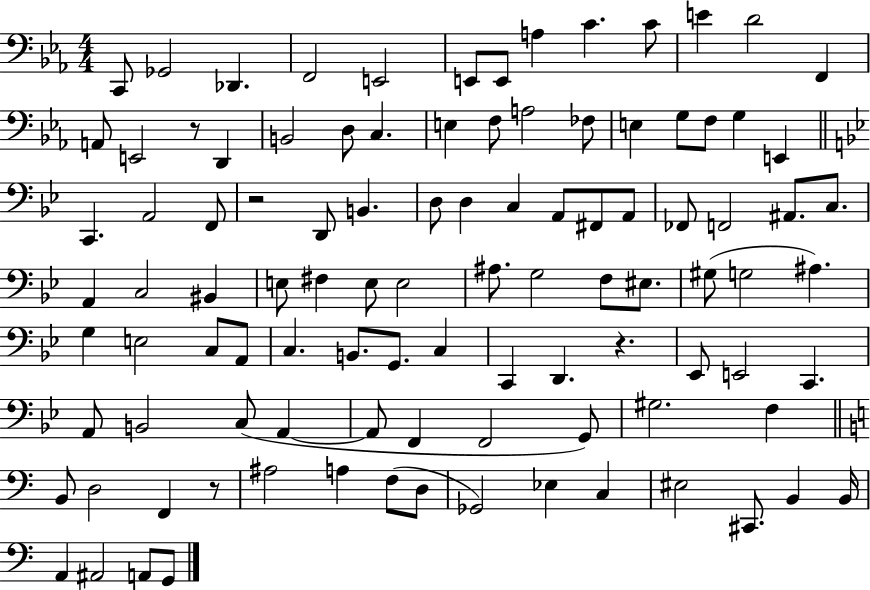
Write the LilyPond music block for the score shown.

{
  \clef bass
  \numericTimeSignature
  \time 4/4
  \key ees \major
  c,8 ges,2 des,4. | f,2 e,2 | e,8 e,8 a4 c'4. c'8 | e'4 d'2 f,4 | \break a,8 e,2 r8 d,4 | b,2 d8 c4. | e4 f8 a2 fes8 | e4 g8 f8 g4 e,4 | \break \bar "||" \break \key bes \major c,4. a,2 f,8 | r2 d,8 b,4. | d8 d4 c4 a,8 fis,8 a,8 | fes,8 f,2 ais,8. c8. | \break a,4 c2 bis,4 | e8 fis4 e8 e2 | ais8. g2 f8 eis8. | gis8( g2 ais4.) | \break g4 e2 c8 a,8 | c4. b,8. g,8. c4 | c,4 d,4. r4. | ees,8 e,2 c,4. | \break a,8 b,2 c8( a,4~ | a,8 f,4 f,2 g,8) | gis2. f4 | \bar "||" \break \key a \minor b,8 d2 f,4 r8 | ais2 a4 f8( d8 | ges,2) ees4 c4 | eis2 cis,8. b,4 b,16 | \break a,4 ais,2 a,8 g,8 | \bar "|."
}